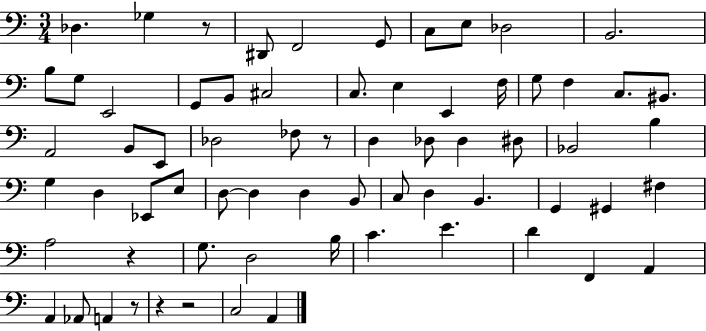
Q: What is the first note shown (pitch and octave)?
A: Db3